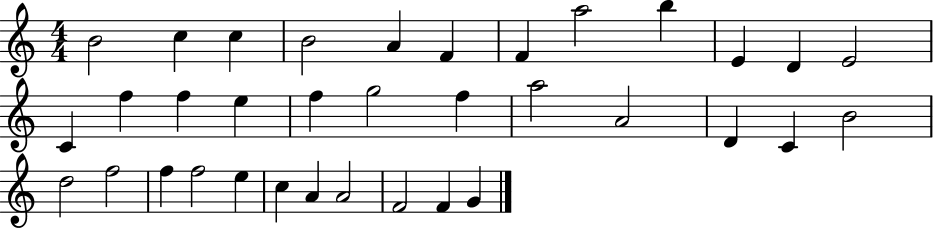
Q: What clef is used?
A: treble